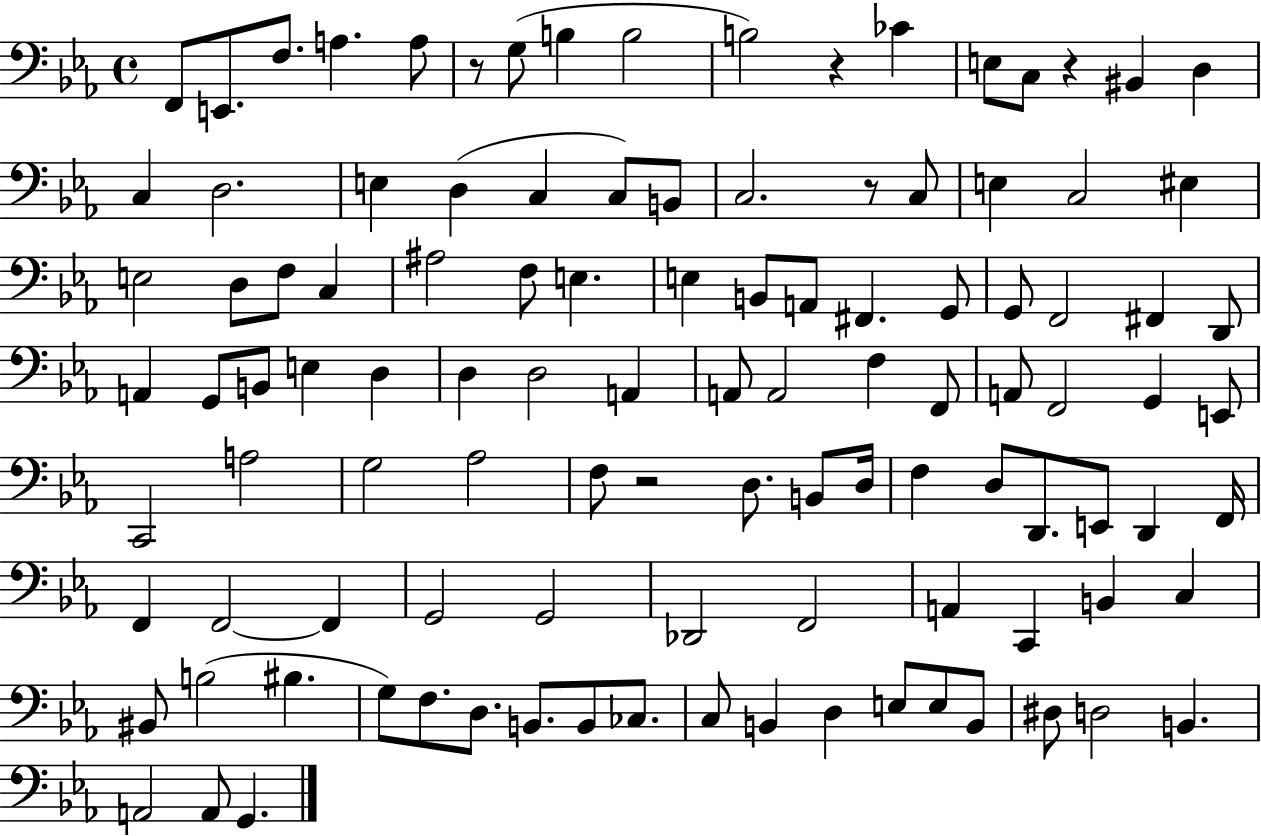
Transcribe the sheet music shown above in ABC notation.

X:1
T:
M:C
L:1/8
K:Eb clef=bass
F,, =E,,3/2 F,3/2 =A,3 =A, | z (G, =B,2 =B,4 | =B,4) z2 _C2 | =E, C, z2 ^B,,2 D,2 |
C,2 D,6 | =E,2 (D,2 C,2 C,) =B,, | C,6 z C, | =E,2 C,4 ^E,2 |
=E,4 D, F, C,2 | ^A,4 F, =E,3 | =E,2 =B,, =A,, ^F,,3 G,, | G,, F,,4 ^F,,2 D,, |
=A,,2 G,, =B,, =E,2 D,2 | D,2 D,4 =A,,2 | =A,, =A,,4 F,2 F,, | =A,, F,,4 G,,2 =E,, |
C,,4 =A,4 | G,4 A,4 | F, z4 D,3/2 =B,, D,/2 | F,2 D, D,,3/2 =E,, D,,2 F,,/2 |
F,,2 F,,4- F,,2 | G,,4 G,,4 | _D,,4 F,,4 | =A,,2 C,,2 =B,,2 C,2 |
^B,, (=B,4 ^B,3 | G,) F,3/2 D,3/2 =B,,3/2 =B,, _C,3/2 | C, =B,,2 D,2 =E, =E, =B,, | ^D, =D,4 =B,,3 |
=A,,4 =A,, G,,3 |]